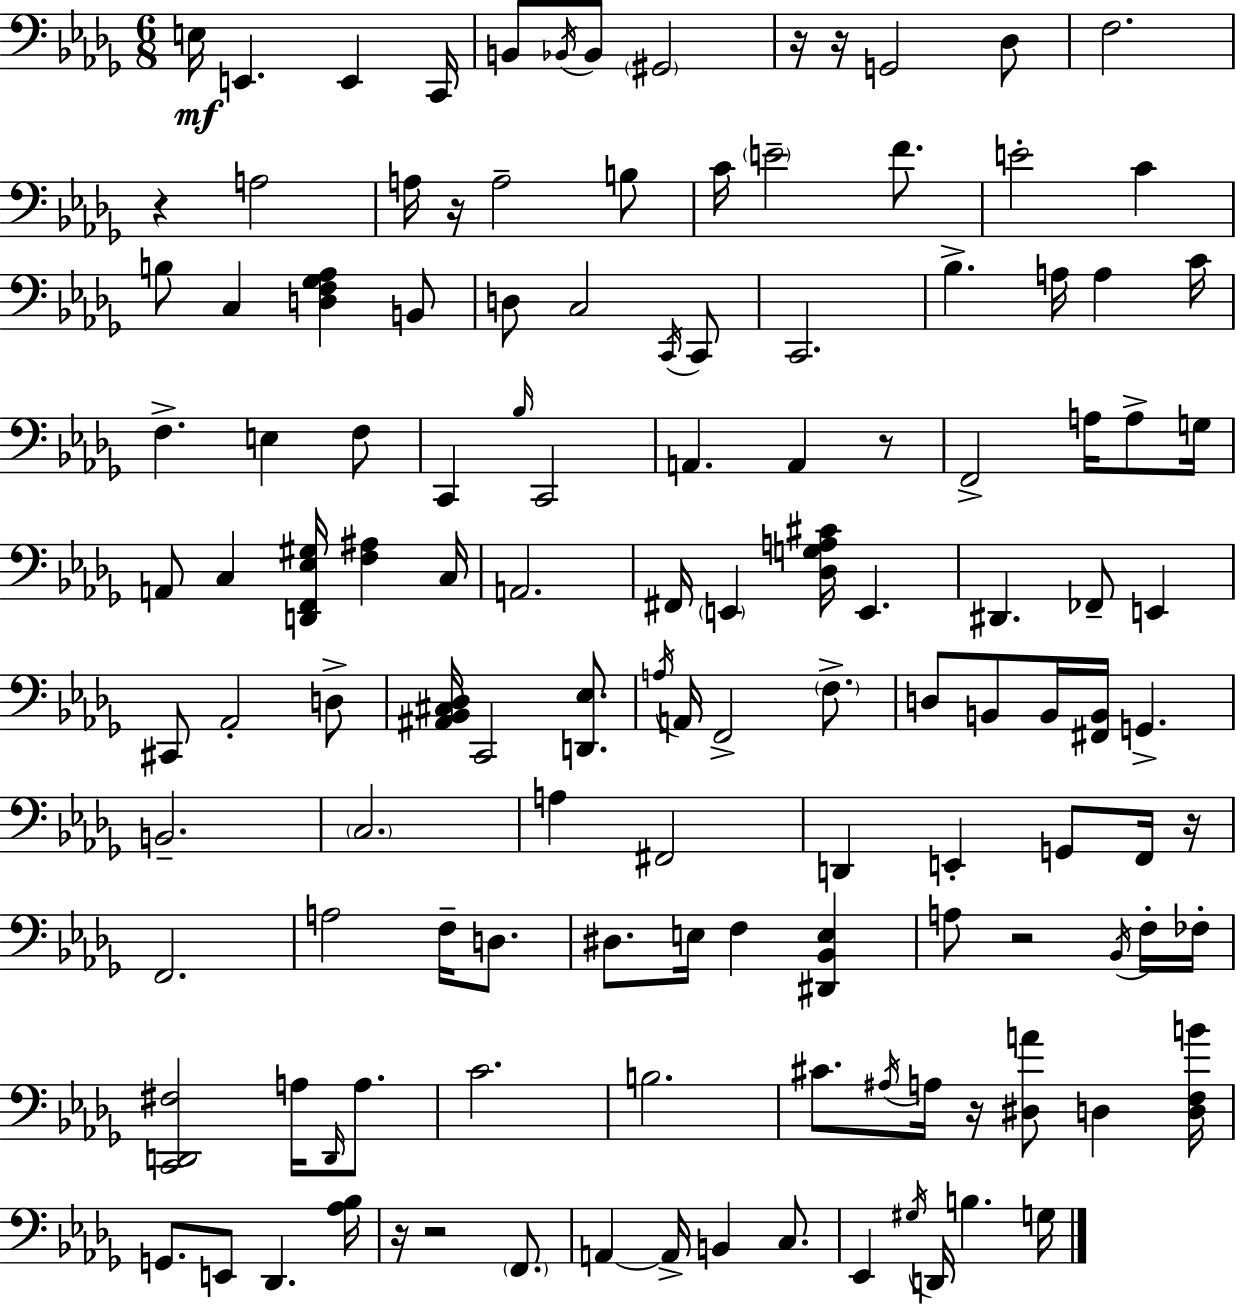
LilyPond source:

{
  \clef bass
  \numericTimeSignature
  \time 6/8
  \key bes \minor
  e16\mf e,4. e,4 c,16 | b,8 \acciaccatura { bes,16 } bes,8 \parenthesize gis,2 | r16 r16 g,2 des8 | f2. | \break r4 a2 | a16 r16 a2-- b8 | c'16 \parenthesize e'2-- f'8. | e'2-. c'4 | \break b8 c4 <d f ges aes>4 b,8 | d8 c2 \acciaccatura { c,16 } c,8 | c,2. | bes4.-> a16 a4 c'16 | \break f4.-> e4 f8 | c,4 \grace { bes16 } c,2 | a,4. a,4 r8 | f,2-> a16 a8-> g16 | \break a,8 c4 <d, f, ees gis>16 <f ais>4 c16 | a,2. | fis,16 \parenthesize e,4 <des g a cis'>16 e,4. | dis,4. fes,8-- e,4 | \break cis,8 aes,2-. d8-> | <ais, bes, cis des>16 c,2 <d, ees>8. | \acciaccatura { a16 } a,16 f,2-> \parenthesize f8.-> | d8 b,8 b,16 <fis, b,>16 g,4.-> | \break b,2.-- | \parenthesize c2. | a4 fis,2 | d,4 e,4-. g,8 f,16 r16 | \break f,2. | a2 f16-- d8. | dis8. e16 f4 <dis, bes, e>4 | a8 r2 \acciaccatura { bes,16 } f16-. fes16-. | \break <c, d, fis>2 a16 \grace { d,16 } a8. | c'2. | b2. | cis'8. \acciaccatura { ais16 } a16 r16 <dis a'>8 d4 <d f b'>16 | \break g,8. e,8 des,4. <aes bes>16 | r16 r2 \parenthesize f,8. | a,4~ a,16-> b,4 c8. | ees,4 \acciaccatura { gis16 } d,16 b4. g16 | \break \bar "|."
}